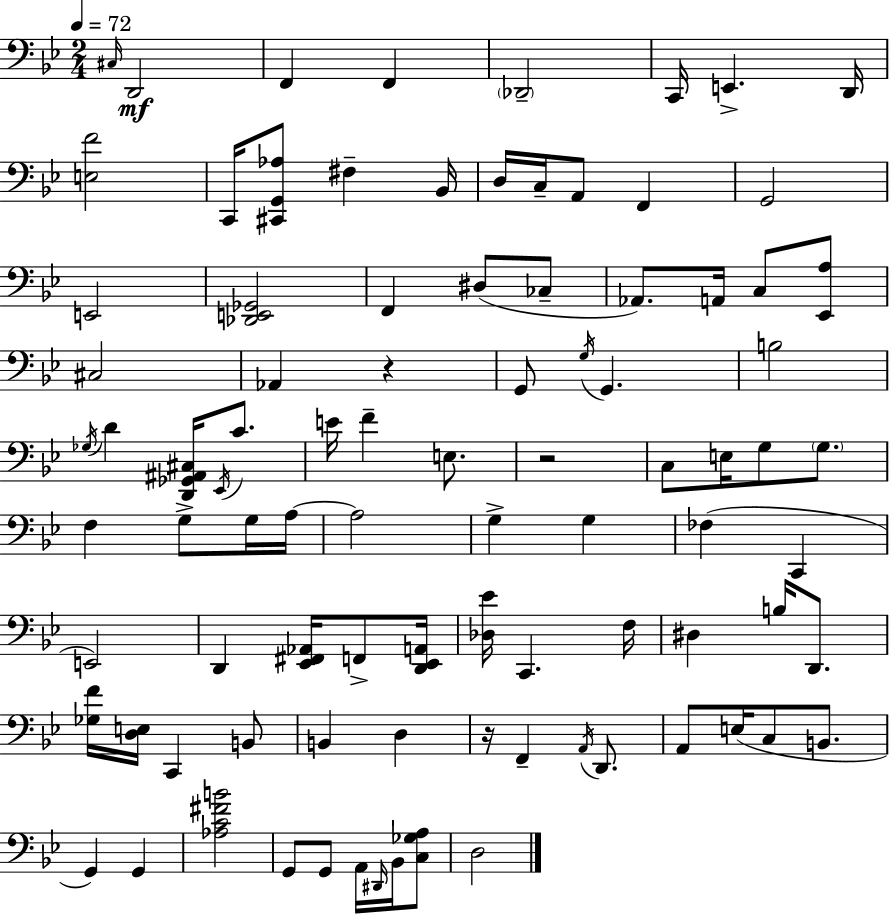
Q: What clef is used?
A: bass